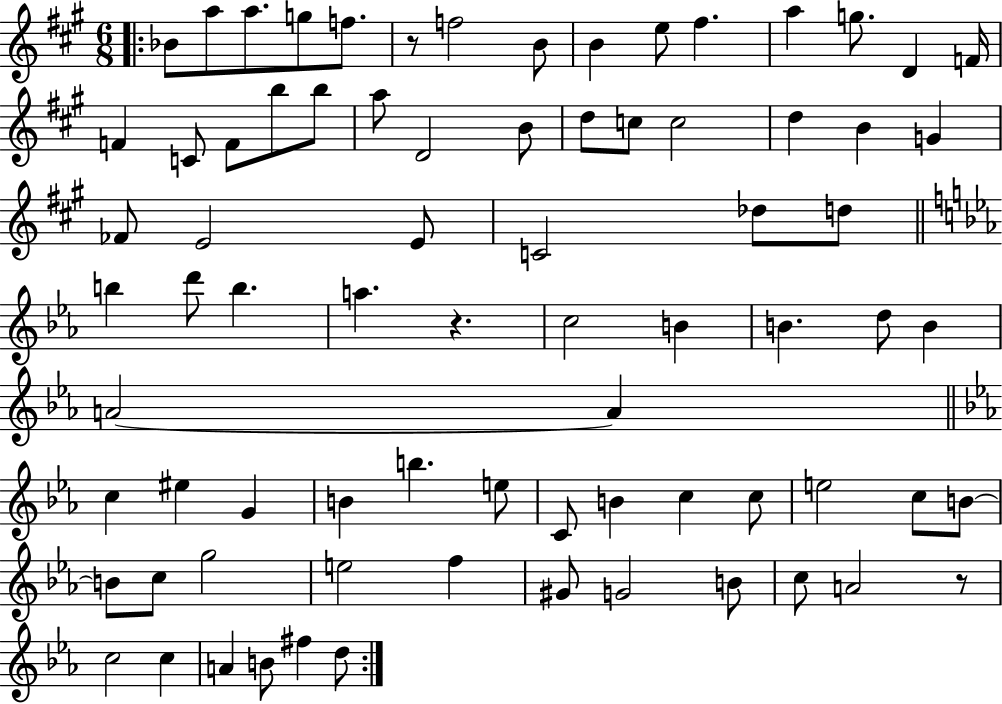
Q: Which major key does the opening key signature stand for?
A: A major